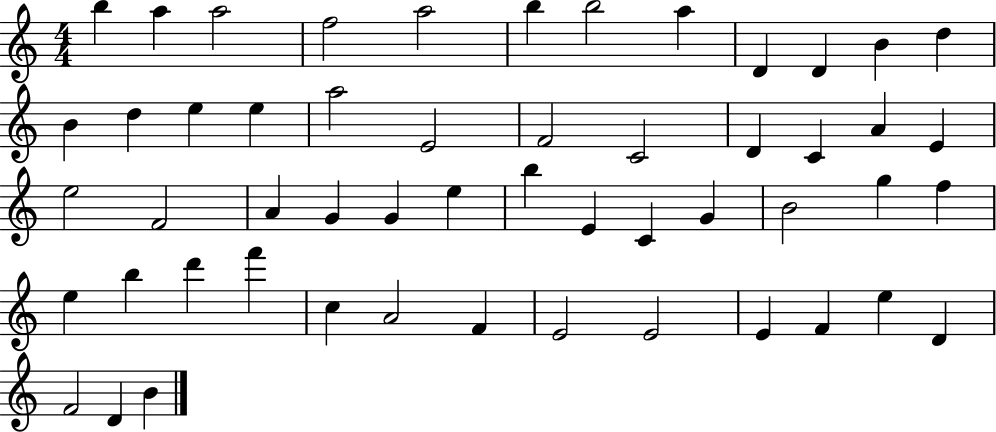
X:1
T:
M:4/4
L:1/8
K:C
b2 a2 a4 | f4 a4 | b2 b4 a2 | D2 D2 B2 d2 |
B2 d2 e2 e2 | a4 E4 | F4 C4 | D2 C2 A2 E2 |
e4 F4 | A2 G2 G2 e2 | b2 E2 C2 G2 | B4 g2 f2 |
e2 b2 d'2 f'2 | c2 A4 F2 | E4 E4 | E2 F2 e2 D2 |
F4 D2 B2 |]